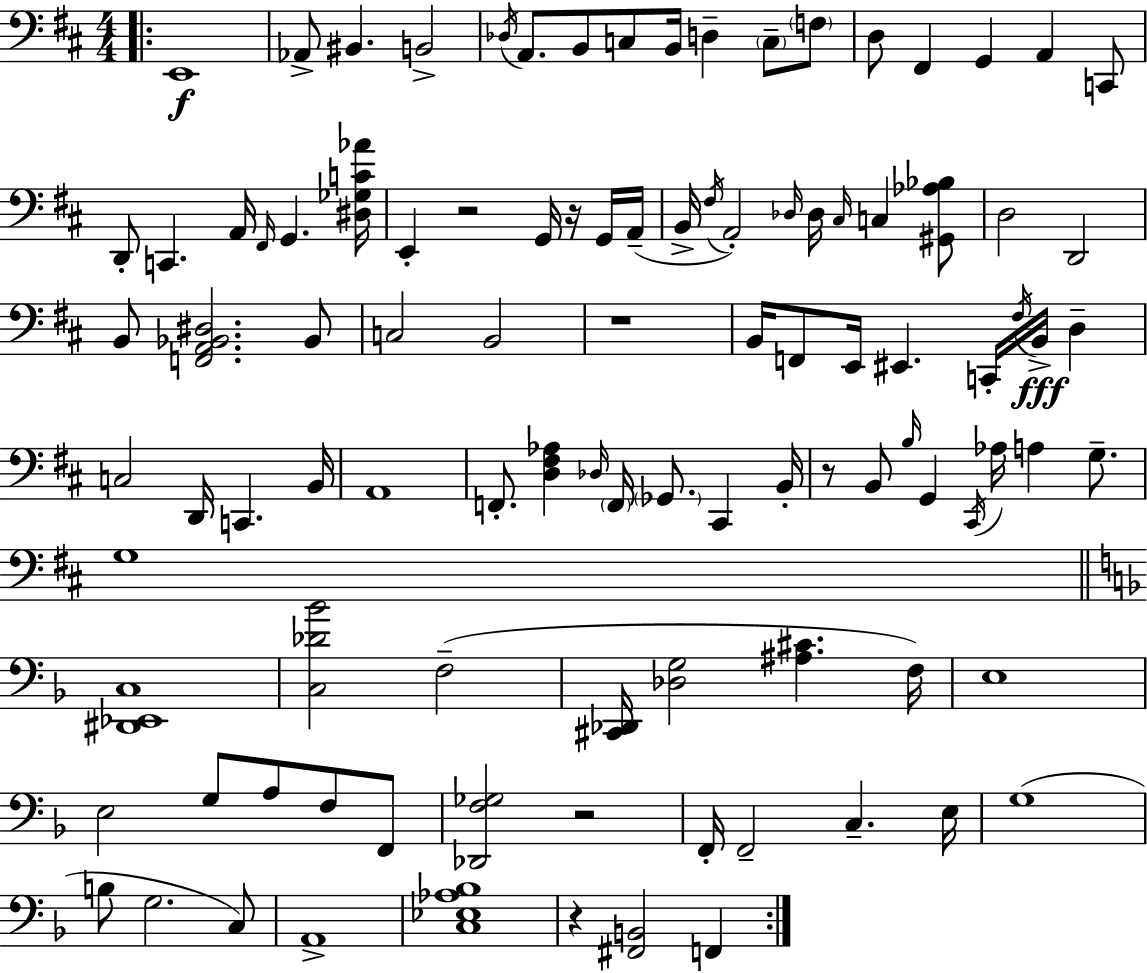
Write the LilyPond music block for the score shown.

{
  \clef bass
  \numericTimeSignature
  \time 4/4
  \key d \major
  \repeat volta 2 { \bar ".|:" e,1\f | aes,8-> bis,4. b,2-> | \acciaccatura { des16 } a,8. b,8 c8 b,16 d4-- \parenthesize c8-- \parenthesize f8 | d8 fis,4 g,4 a,4 c,8 | \break d,8-. c,4. a,16 \grace { fis,16 } g,4. <dis ges c' aes'>16 | e,4-. r2 g,16 r16 g,16 a,16--( | b,16-> \acciaccatura { fis16 }) a,2-. \grace { des16 } des16 \grace { cis16 } c4 <gis, aes bes>8 | d2 d,2 | \break b,8 <f, a, bes, dis>2. bes,8 | c2 b,2 | r1 | b,16 f,8 e,16 eis,4. c,16-. \acciaccatura { fis16 } b,16->\fff d4-- | \break c2 d,16 c,4. b,16 | a,1 | f,8.-. <d fis aes>4 \grace { des16 } \parenthesize f,16 \parenthesize ges,8. cis,4 b,16-. | r8 b,8 \grace { b16 } g,4 \acciaccatura { cis,16 } aes16 a4 g8.-- | \break g1 | \bar "||" \break \key f \major <dis, ees, c>1 | <c des' bes'>2 f2--( | <cis, des,>16 <des g>2 <ais cis'>4. f16) | e1 | \break e2 g8 a8 f8 f,8 | <des, f ges>2 r2 | f,16-. f,2-- c4.-- e16 | g1( | \break b8 g2. c8) | a,1-> | <c ees aes bes>1 | r4 <fis, b,>2 f,4 | \break }
}